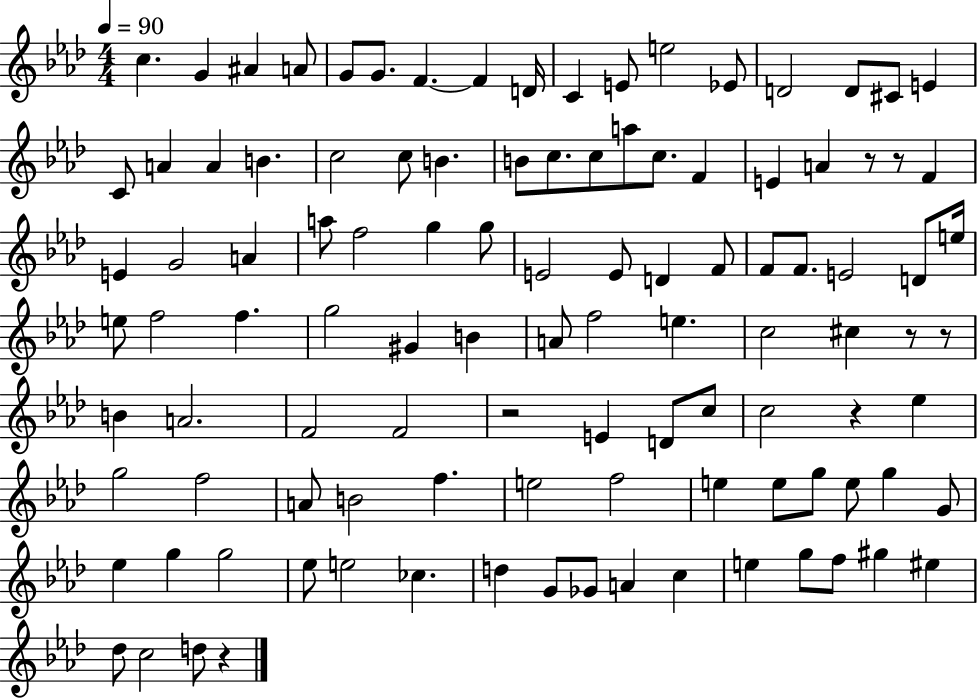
X:1
T:
M:4/4
L:1/8
Q:1/4=90
K:Ab
c3 G2 ^A2 =A | G G3/2 F3- F2 =D/2 | C2 =E =e4 _E | =D4 =D ^C =E2 |
C =A2 =A2 =B3 | c4 c =B3 | =B c3/2 c =a c3/2 F2 | =E2 =A2 z z F2 |
=E2 G4 =A2 | =a f4 g2 g | =E4 =E =D2 F | F F3/2 =E4 =D =e/2 |
=e f4 f3 | g4 ^G2 =B2 | =A f4 =e3 | c4 ^c2 z z |
=B2 =A6 | F4 F4 | z4 =E2 =D c | c4 z2 e2 |
g4 f4 | =A =B4 f3 | =e4 f4 | =e2 =e g =e g2 G |
e2 g2 g4 | e =e4 _c3 | =d2 G _G =A2 c2 | =e2 g f ^g2 ^e2 |
d c4 =d z2 |]